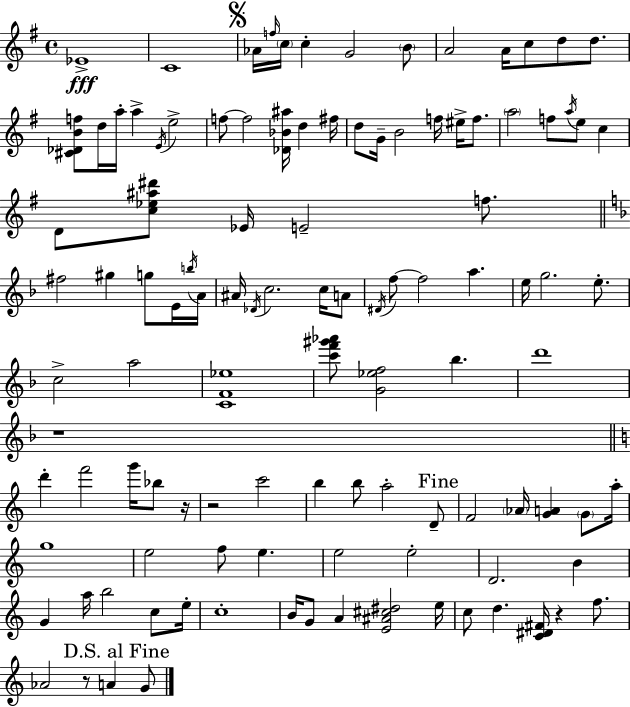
Eb4/w C4/w Ab4/s {F5/s} C5/s C5/q G4/h B4/e A4/h A4/s C5/e D5/e D5/e. [C#4,Db4,B4,F5]/e D5/s A5/s A5/q {E4/s} E5/h F5/e F5/h [Db4,Bb4,A#5]/s D5/q F#5/s D5/e G4/s B4/h F5/s E#5/s F5/e. A5/h F5/e {A5/s} E5/e C5/q D4/e [C5,Eb5,A#5,D#6]/e Eb4/s E4/h F5/e. F#5/h G#5/q G5/e E4/s {B5/s} A4/s A#4/s {Db4/s} C5/h. C5/s A4/e {D#4/s} F5/e F5/h A5/q. E5/s G5/h. E5/e. C5/h A5/h [C4,F4,Eb5]/w [C6,F6,G#6,Ab6]/e [G4,Eb5,F5]/h Bb5/q. D6/w R/w D6/q F6/h G6/s Bb5/e R/s R/h C6/h B5/q B5/e A5/h D4/e F4/h Ab4/s [G4,A4]/q G4/e A5/s G5/w E5/h F5/e E5/q. E5/h E5/h D4/h. B4/q G4/q A5/s B5/h C5/e E5/s C5/w B4/s G4/e A4/q [E4,A#4,C#5,D#5]/h E5/s C5/e D5/q. [C4,D#4,F#4]/s R/q F5/e. Ab4/h R/e A4/q G4/e